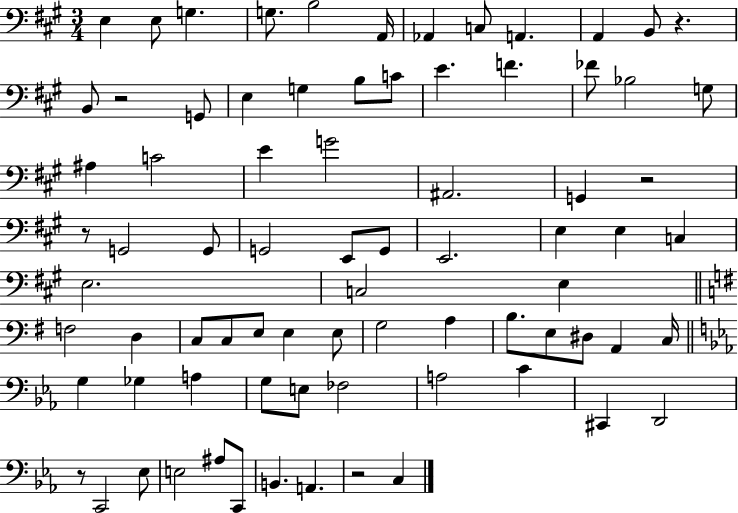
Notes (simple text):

E3/q E3/e G3/q. G3/e. B3/h A2/s Ab2/q C3/e A2/q. A2/q B2/e R/q. B2/e R/h G2/e E3/q G3/q B3/e C4/e E4/q. F4/q. Fb4/e Bb3/h G3/e A#3/q C4/h E4/q G4/h A#2/h. G2/q R/h R/e G2/h G2/e G2/h E2/e G2/e E2/h. E3/q E3/q C3/q E3/h. C3/h E3/q F3/h D3/q C3/e C3/e E3/e E3/q E3/e G3/h A3/q B3/e. E3/e D#3/e A2/q C3/s G3/q Gb3/q A3/q G3/e E3/e Fb3/h A3/h C4/q C#2/q D2/h R/e C2/h Eb3/e E3/h A#3/e C2/e B2/q. A2/q. R/h C3/q